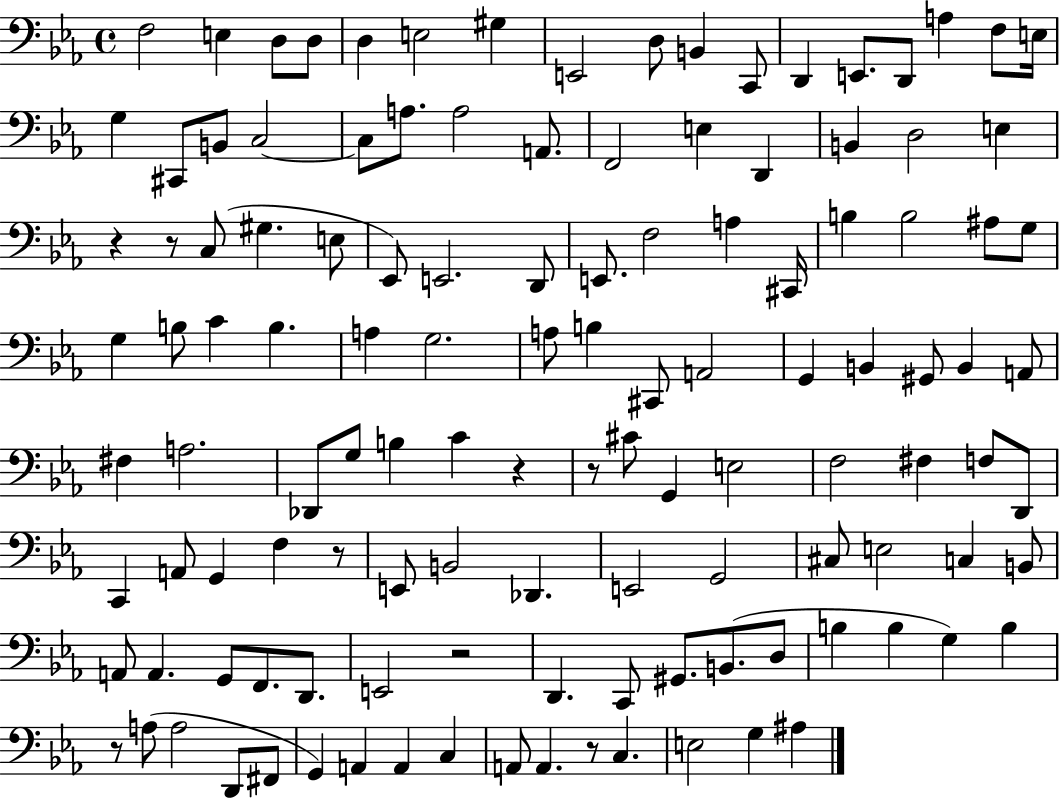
F3/h E3/q D3/e D3/e D3/q E3/h G#3/q E2/h D3/e B2/q C2/e D2/q E2/e. D2/e A3/q F3/e E3/s G3/q C#2/e B2/e C3/h C3/e A3/e. A3/h A2/e. F2/h E3/q D2/q B2/q D3/h E3/q R/q R/e C3/e G#3/q. E3/e Eb2/e E2/h. D2/e E2/e. F3/h A3/q C#2/s B3/q B3/h A#3/e G3/e G3/q B3/e C4/q B3/q. A3/q G3/h. A3/e B3/q C#2/e A2/h G2/q B2/q G#2/e B2/q A2/e F#3/q A3/h. Db2/e G3/e B3/q C4/q R/q R/e C#4/e G2/q E3/h F3/h F#3/q F3/e D2/e C2/q A2/e G2/q F3/q R/e E2/e B2/h Db2/q. E2/h G2/h C#3/e E3/h C3/q B2/e A2/e A2/q. G2/e F2/e. D2/e. E2/h R/h D2/q. C2/e G#2/e. B2/e. D3/e B3/q B3/q G3/q B3/q R/e A3/e A3/h D2/e F#2/e G2/q A2/q A2/q C3/q A2/e A2/q. R/e C3/q. E3/h G3/q A#3/q